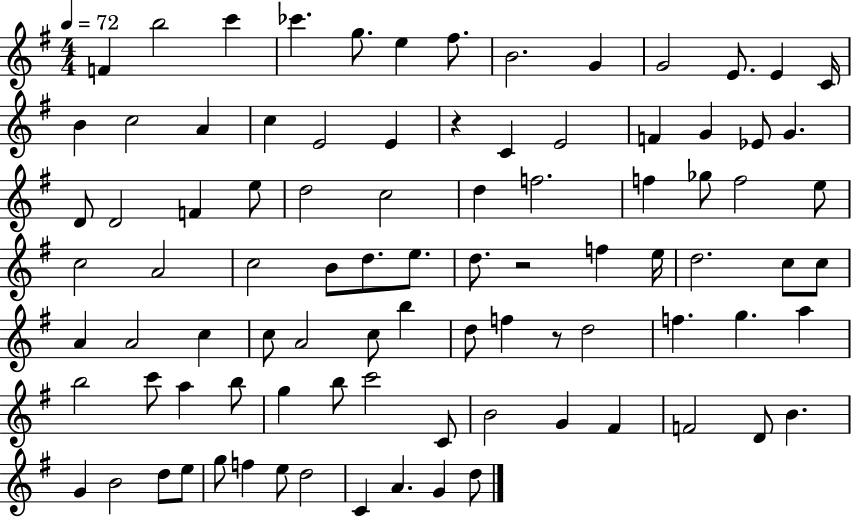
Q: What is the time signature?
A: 4/4